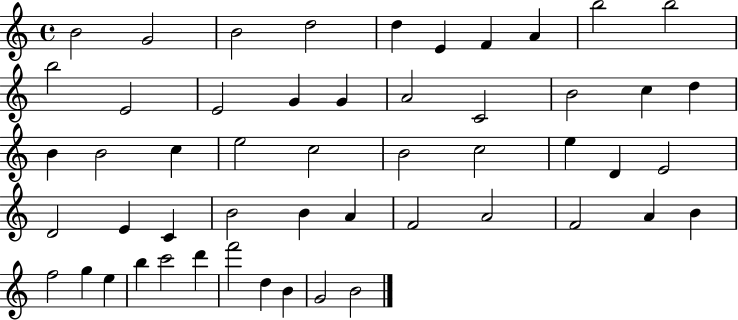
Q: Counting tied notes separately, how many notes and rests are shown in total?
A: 52